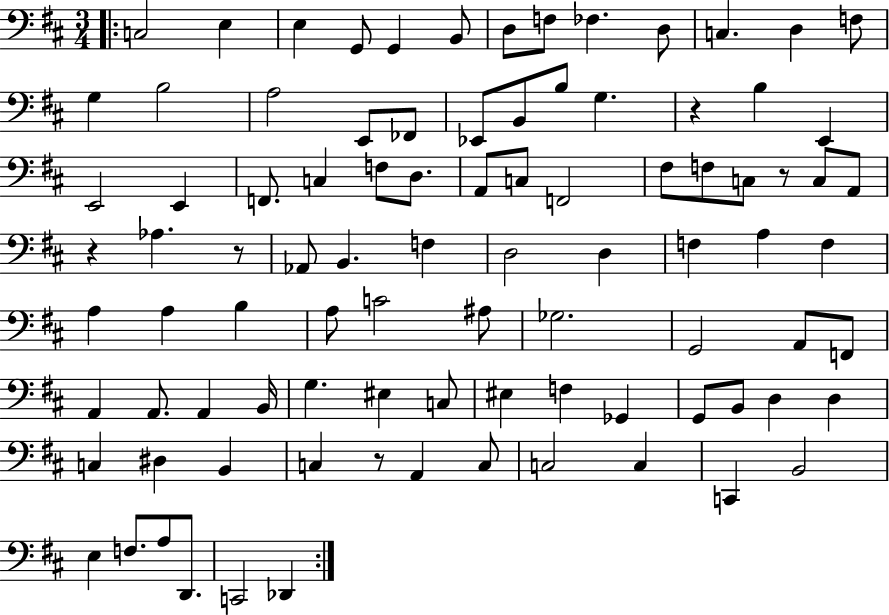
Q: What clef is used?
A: bass